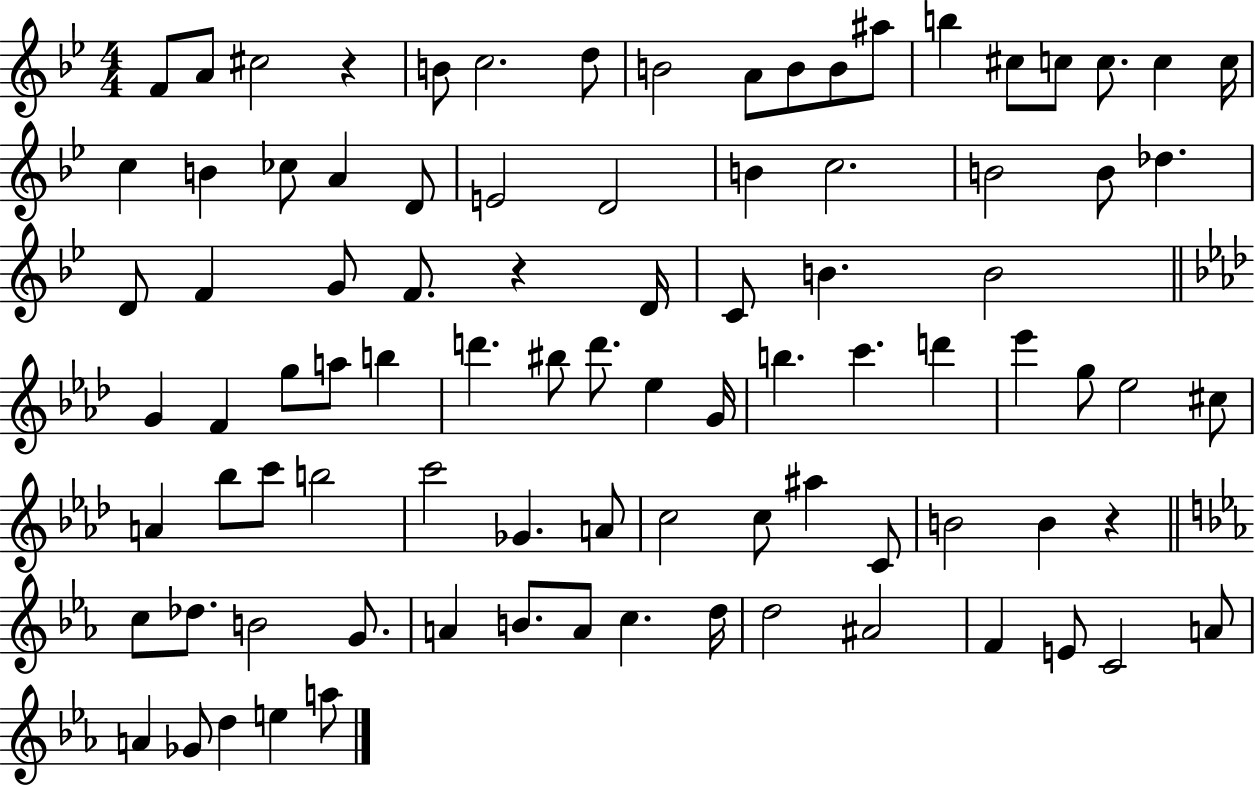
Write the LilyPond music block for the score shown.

{
  \clef treble
  \numericTimeSignature
  \time 4/4
  \key bes \major
  f'8 a'8 cis''2 r4 | b'8 c''2. d''8 | b'2 a'8 b'8 b'8 ais''8 | b''4 cis''8 c''8 c''8. c''4 c''16 | \break c''4 b'4 ces''8 a'4 d'8 | e'2 d'2 | b'4 c''2. | b'2 b'8 des''4. | \break d'8 f'4 g'8 f'8. r4 d'16 | c'8 b'4. b'2 | \bar "||" \break \key aes \major g'4 f'4 g''8 a''8 b''4 | d'''4. bis''8 d'''8. ees''4 g'16 | b''4. c'''4. d'''4 | ees'''4 g''8 ees''2 cis''8 | \break a'4 bes''8 c'''8 b''2 | c'''2 ges'4. a'8 | c''2 c''8 ais''4 c'8 | b'2 b'4 r4 | \break \bar "||" \break \key c \minor c''8 des''8. b'2 g'8. | a'4 b'8. a'8 c''4. d''16 | d''2 ais'2 | f'4 e'8 c'2 a'8 | \break a'4 ges'8 d''4 e''4 a''8 | \bar "|."
}